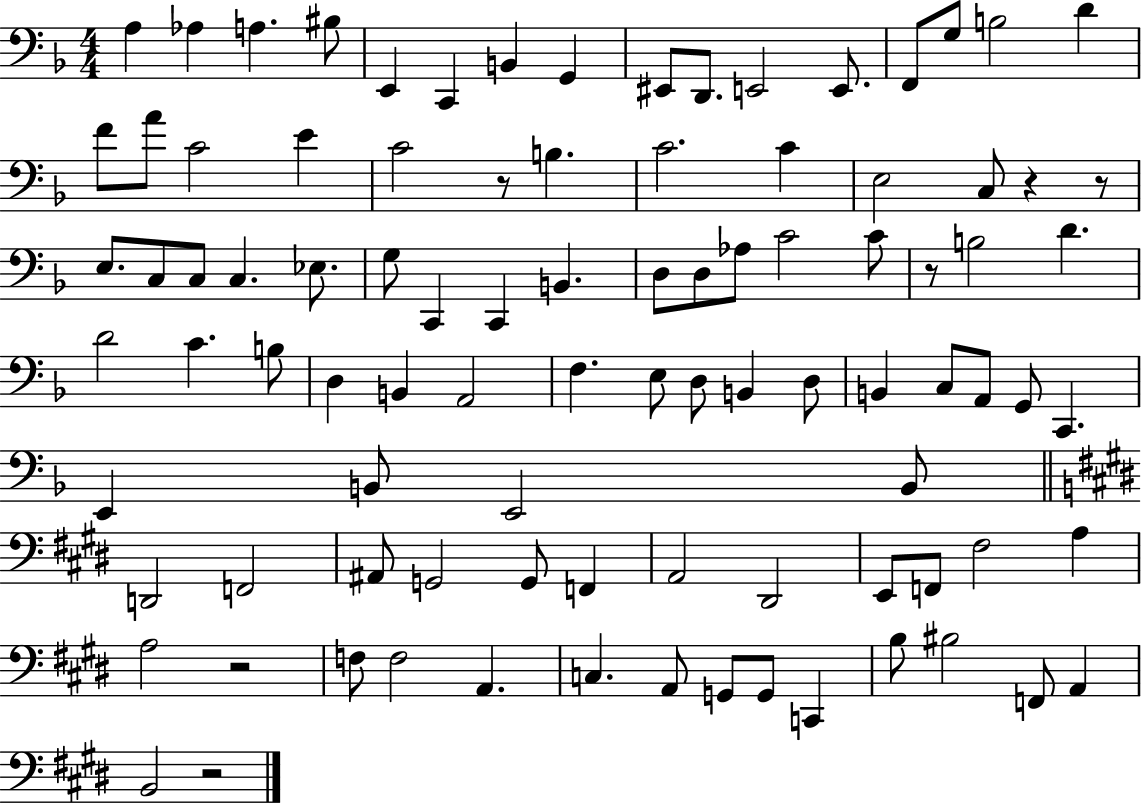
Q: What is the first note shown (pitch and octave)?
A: A3